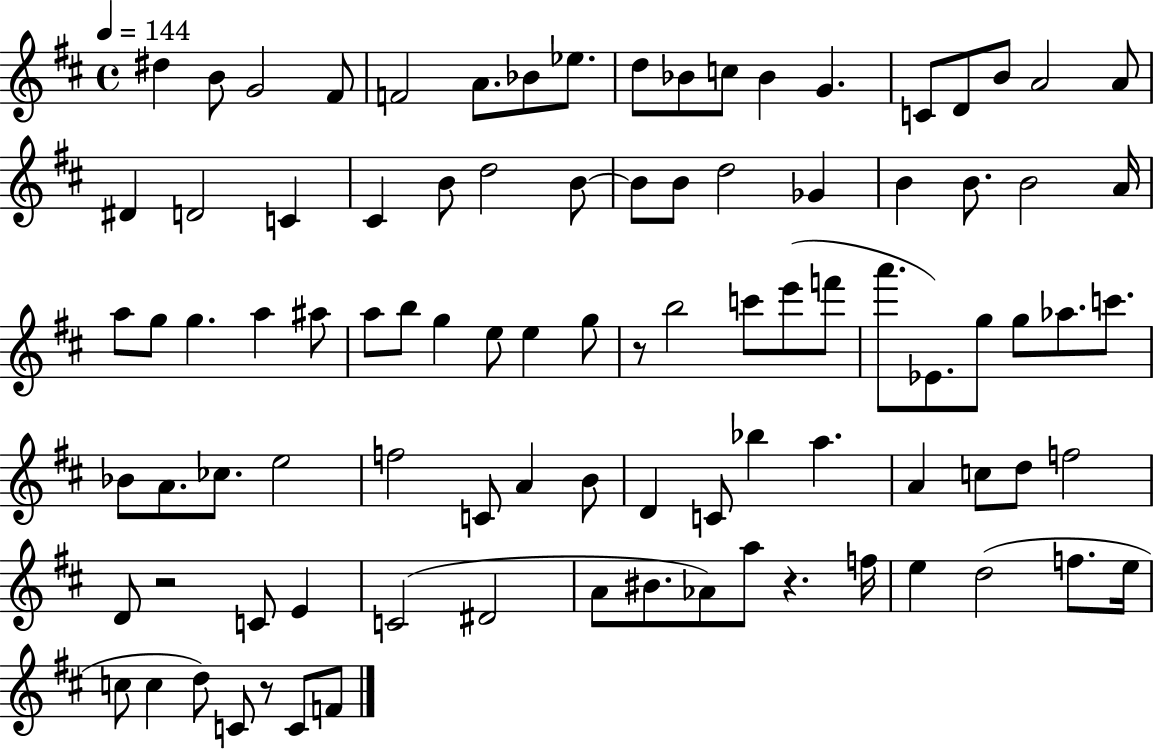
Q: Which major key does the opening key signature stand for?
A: D major